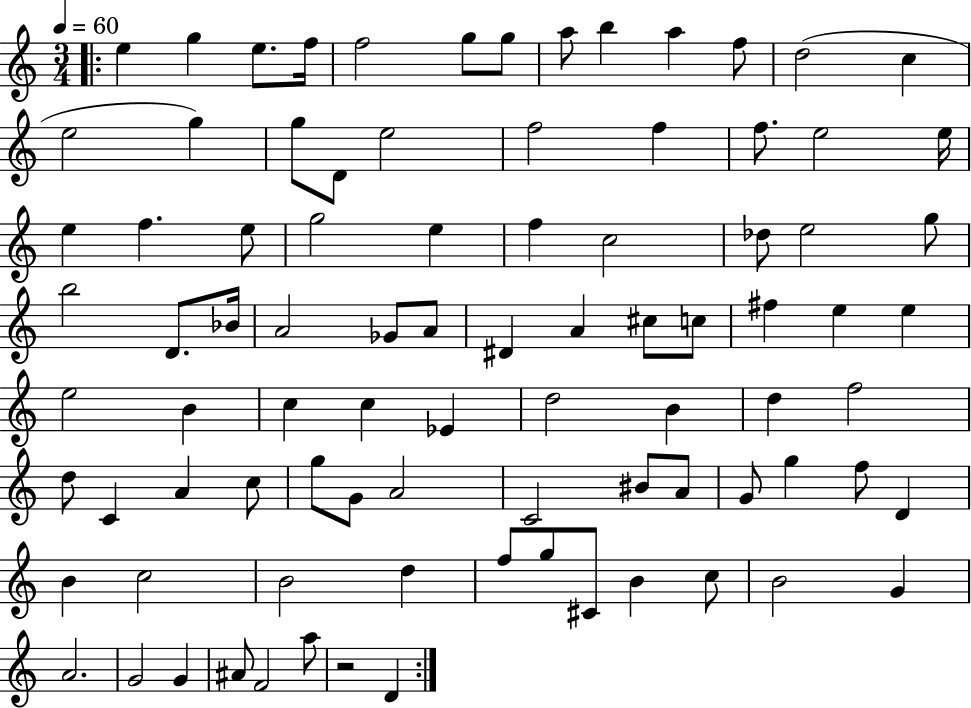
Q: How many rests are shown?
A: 1